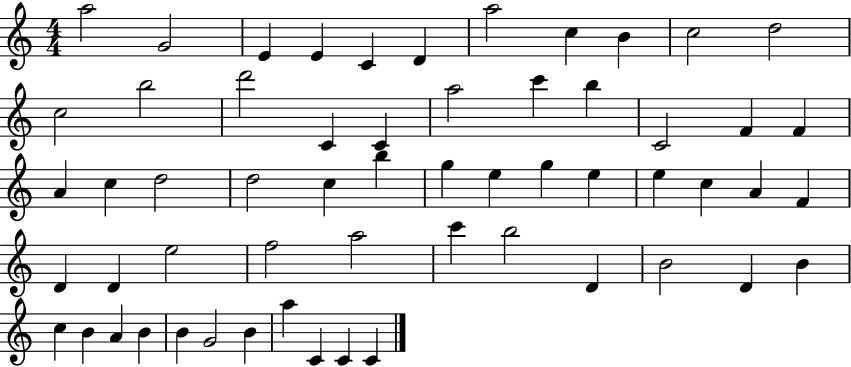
{
  \clef treble
  \numericTimeSignature
  \time 4/4
  \key c \major
  a''2 g'2 | e'4 e'4 c'4 d'4 | a''2 c''4 b'4 | c''2 d''2 | \break c''2 b''2 | d'''2 c'4 c'4 | a''2 c'''4 b''4 | c'2 f'4 f'4 | \break a'4 c''4 d''2 | d''2 c''4 b''4 | g''4 e''4 g''4 e''4 | e''4 c''4 a'4 f'4 | \break d'4 d'4 e''2 | f''2 a''2 | c'''4 b''2 d'4 | b'2 d'4 b'4 | \break c''4 b'4 a'4 b'4 | b'4 g'2 b'4 | a''4 c'4 c'4 c'4 | \bar "|."
}